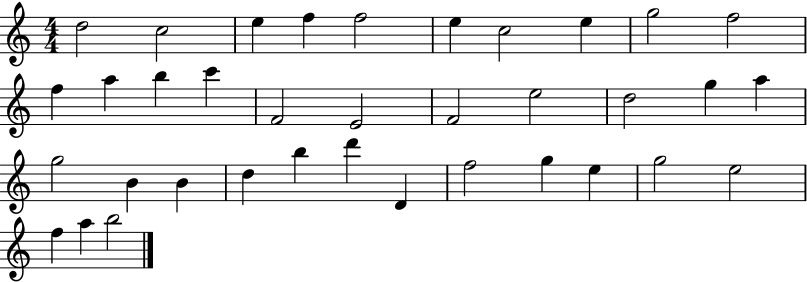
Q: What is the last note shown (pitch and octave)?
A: B5